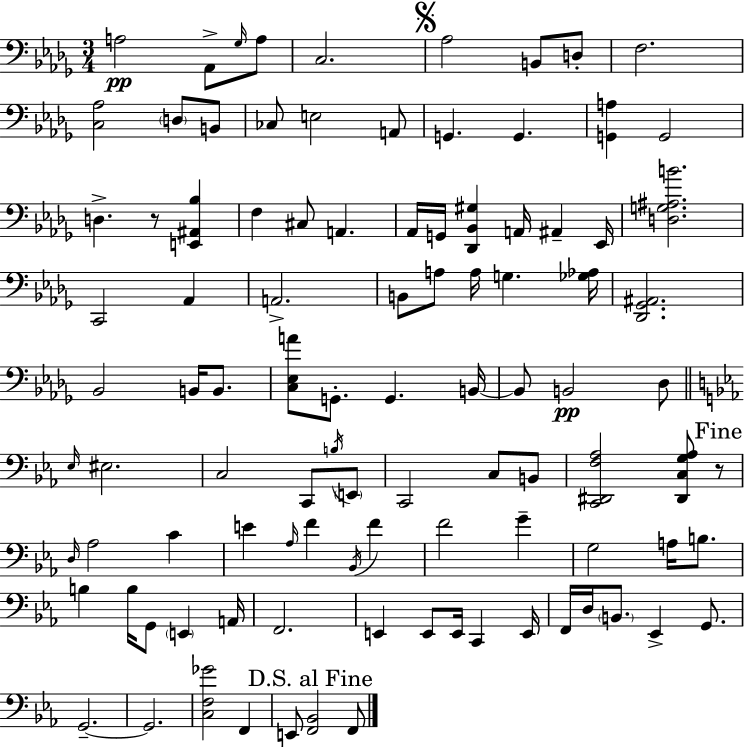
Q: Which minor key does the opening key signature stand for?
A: Bb minor